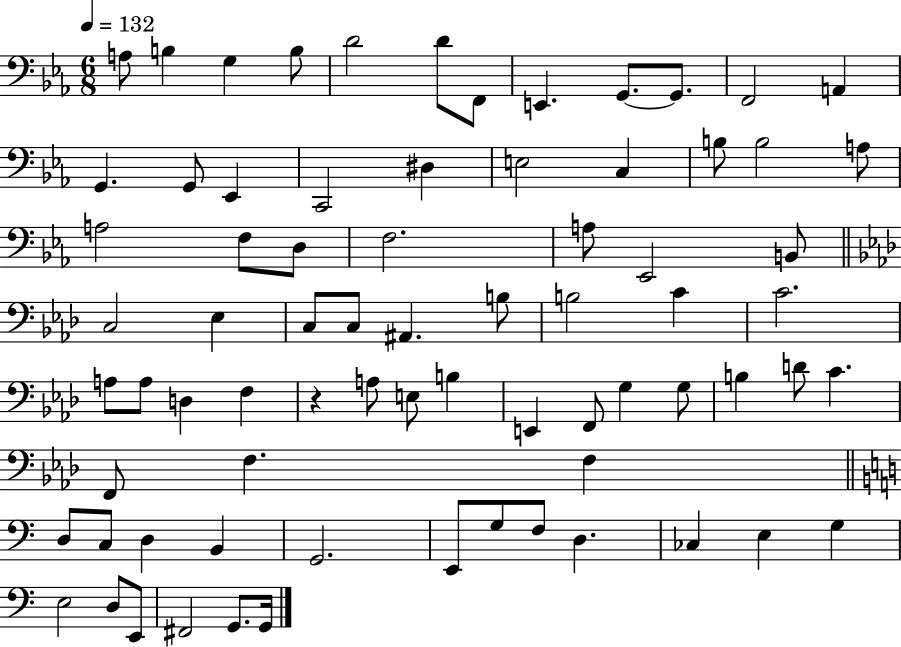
{
  \clef bass
  \numericTimeSignature
  \time 6/8
  \key ees \major
  \tempo 4 = 132
  a8 b4 g4 b8 | d'2 d'8 f,8 | e,4. g,8.~ g,8. | f,2 a,4 | \break g,4. g,8 ees,4 | c,2 dis4 | e2 c4 | b8 b2 a8 | \break a2 f8 d8 | f2. | a8 ees,2 b,8 | \bar "||" \break \key aes \major c2 ees4 | c8 c8 ais,4. b8 | b2 c'4 | c'2. | \break a8 a8 d4 f4 | r4 a8 e8 b4 | e,4 f,8 g4 g8 | b4 d'8 c'4. | \break f,8 f4. f4 | \bar "||" \break \key a \minor d8 c8 d4 b,4 | g,2. | e,8 g8 f8 d4. | ces4 e4 g4 | \break e2 d8 e,8 | fis,2 g,8. g,16 | \bar "|."
}